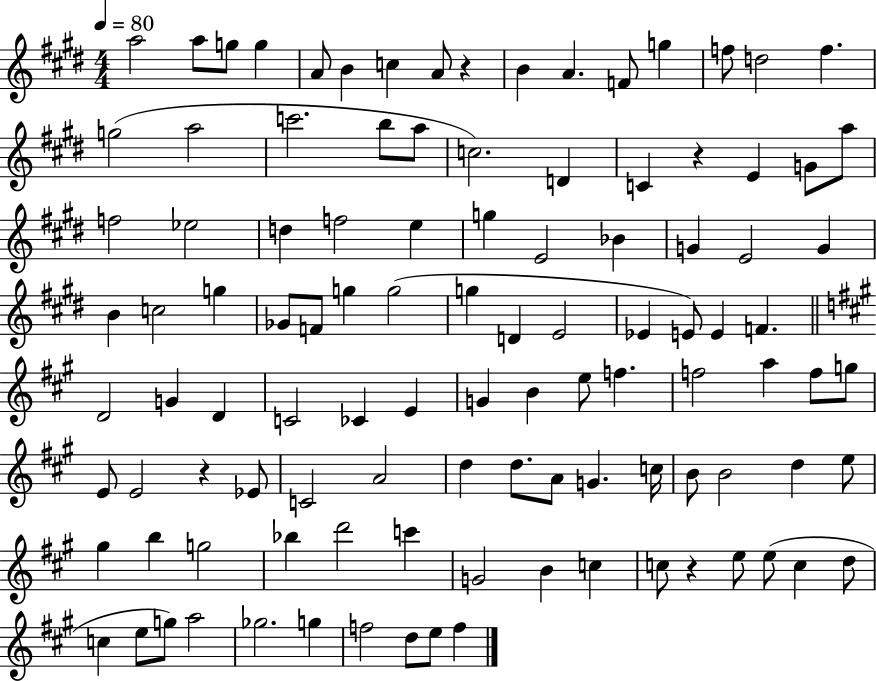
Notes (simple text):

A5/h A5/e G5/e G5/q A4/e B4/q C5/q A4/e R/q B4/q A4/q. F4/e G5/q F5/e D5/h F5/q. G5/h A5/h C6/h. B5/e A5/e C5/h. D4/q C4/q R/q E4/q G4/e A5/e F5/h Eb5/h D5/q F5/h E5/q G5/q E4/h Bb4/q G4/q E4/h G4/q B4/q C5/h G5/q Gb4/e F4/e G5/q G5/h G5/q D4/q E4/h Eb4/q E4/e E4/q F4/q. D4/h G4/q D4/q C4/h Cb4/q E4/q G4/q B4/q E5/e F5/q. F5/h A5/q F5/e G5/e E4/e E4/h R/q Eb4/e C4/h A4/h D5/q D5/e. A4/e G4/q. C5/s B4/e B4/h D5/q E5/e G#5/q B5/q G5/h Bb5/q D6/h C6/q G4/h B4/q C5/q C5/e R/q E5/e E5/e C5/q D5/e C5/q E5/e G5/e A5/h Gb5/h. G5/q F5/h D5/e E5/e F5/q